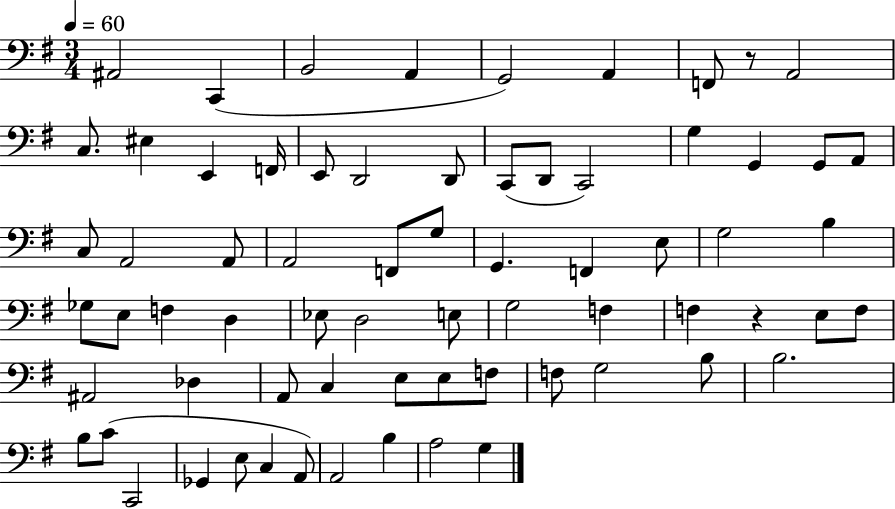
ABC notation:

X:1
T:
M:3/4
L:1/8
Q:1/4=60
K:G clef=bass
^A,,4 (C,,2 | B,,4 A,,2 | G,,4) A,,2 | =F,, z A,,4 |
C,3/2 ^E,2 =E,,2 =F,,/2 | E,, D,,4 D,, | (C,, D,, C,,4) | G,2 G,,2 G,, A,, |
C, A,,4 A,, | A,,4 =F,, G, | G,,3 =F,,2 E, | G,4 B,2 |
_G, E, =F,2 D,2 | _E, D,4 =E, | G,4 =F,2 | =F,2 z2 E, =F, |
^A,,4 _D,2 | A,, C,2 E, E, =F, | =F, G,4 B, | B,6 |
B, (C C,,4 | _G,,2 E, C,2 A,,) | A,,4 B,2 | A,4 G,2 |]